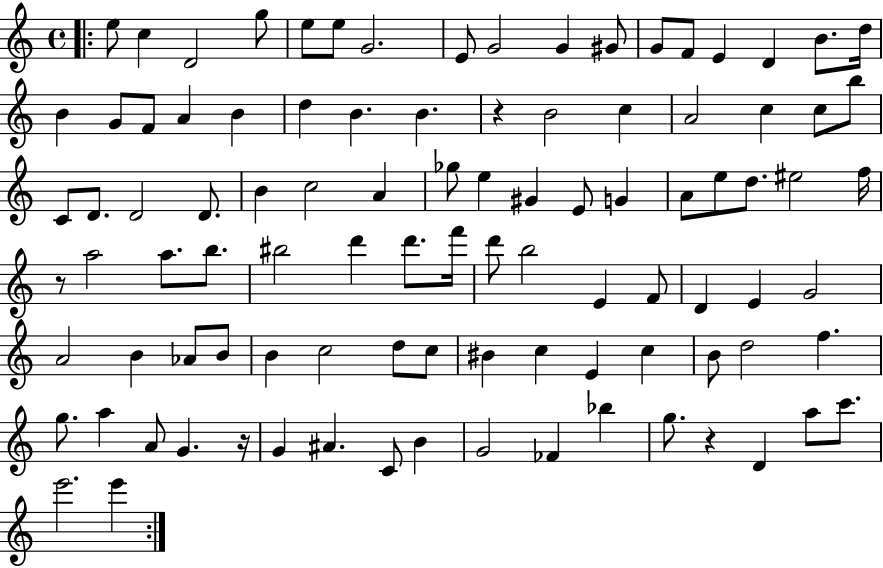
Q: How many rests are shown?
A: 4